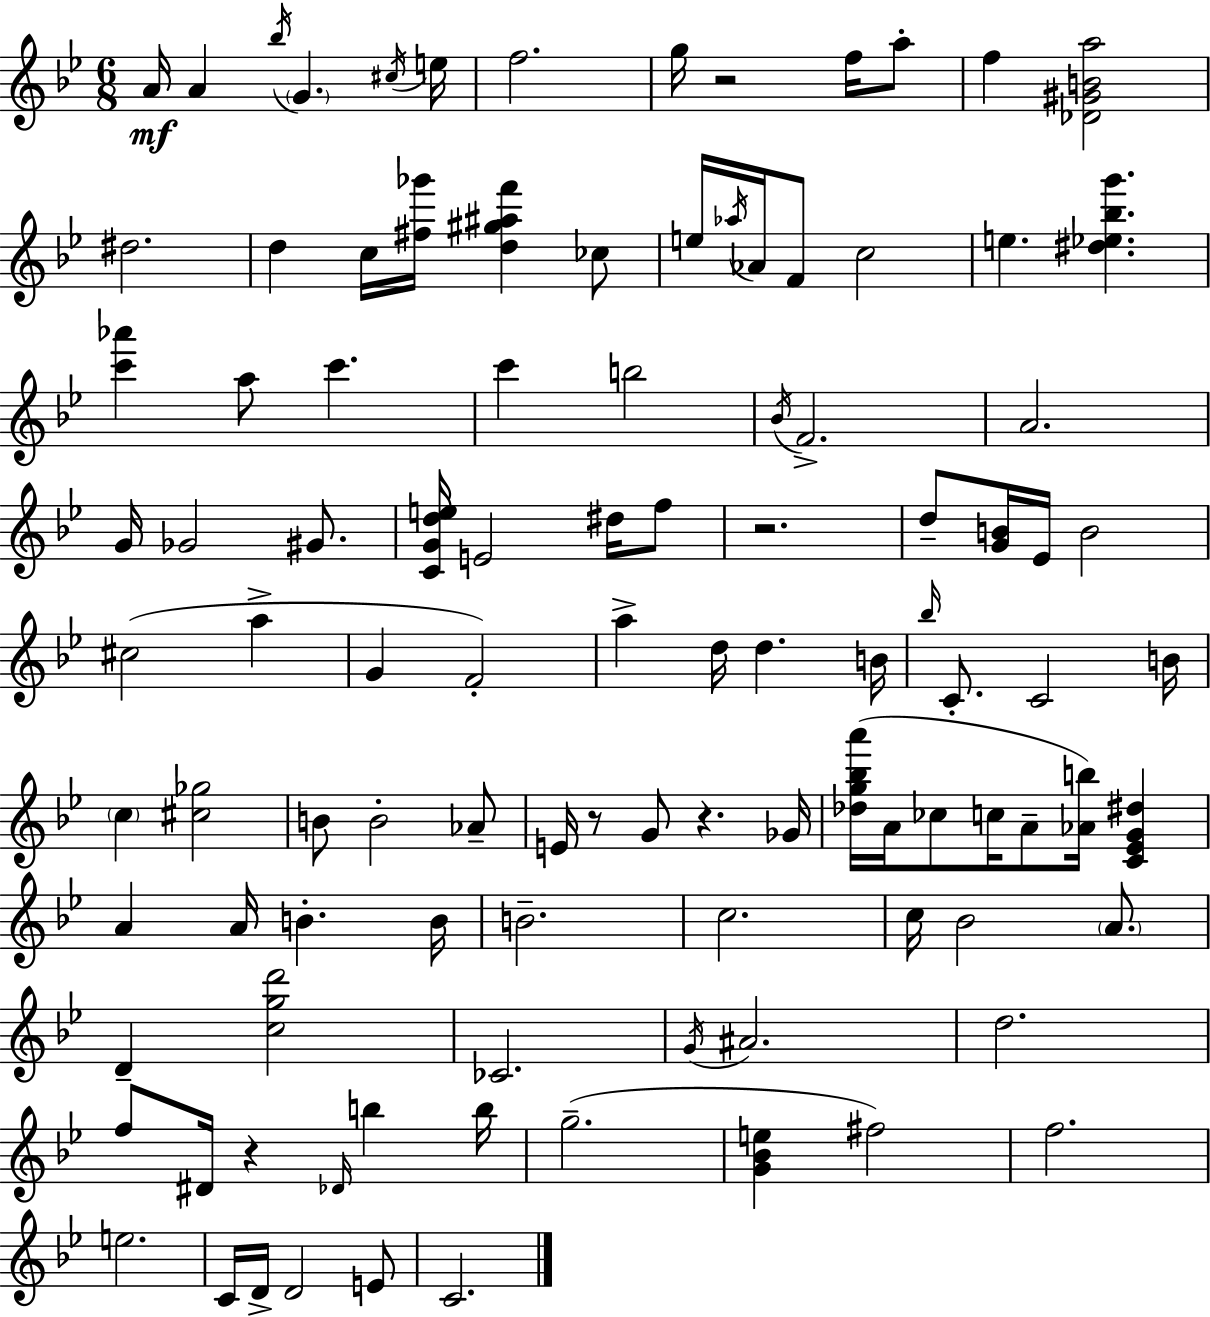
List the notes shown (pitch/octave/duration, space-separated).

A4/s A4/q {Bb5/s} G4/q. {C#5/s} E5/s F5/h. G5/s R/h F5/s A5/e F5/q [Db4,G#4,B4,A5]/h D#5/h. D5/q C5/s [F#5,Gb6]/s [D5,G#5,A#5,F6]/q Cb5/e E5/s {Ab5/s} Ab4/s F4/e C5/h E5/q. [D#5,Eb5,Bb5,G6]/q. [C6,Ab6]/q A5/e C6/q. C6/q B5/h {Bb4/s} F4/h. A4/h. G4/s Gb4/h G#4/e. [C4,G4,D5,E5]/s E4/h D#5/s F5/e R/h. D5/e [G4,B4]/s Eb4/s B4/h C#5/h A5/q G4/q F4/h A5/q D5/s D5/q. B4/s {Bb5/s} C4/e. C4/h B4/s C5/q [C#5,Gb5]/h B4/e B4/h Ab4/e E4/s R/e G4/e R/q. Gb4/s [Db5,G5,Bb5,A6]/s A4/s Cb5/e C5/s A4/e [Ab4,B5]/s [C4,Eb4,G4,D#5]/q A4/q A4/s B4/q. B4/s B4/h. C5/h. C5/s Bb4/h A4/e. D4/q [C5,G5,D6]/h Cb4/h. {G4/s} A#4/h. D5/h. F5/e D#4/s R/q {Db4/s} B5/q B5/s G5/h. [G4,Bb4,E5]/q F#5/h F5/h. E5/h. C4/s D4/s D4/h E4/e C4/h.